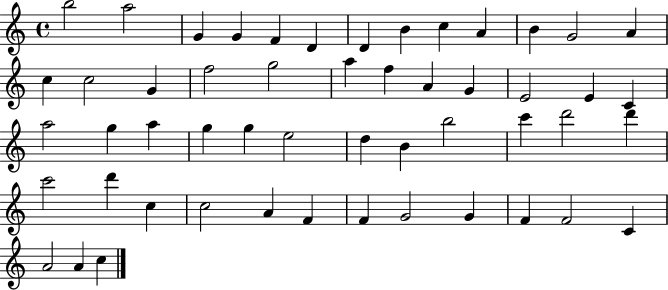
X:1
T:
M:C
L:1/8
K:C
b4 a4 | G2 G2 F2 D2 | D2 B2 c2 A2 | B2 G4 A2 |
c2 c4 G2 | f4 g4 | a2 f2 A2 G2 | E4 E2 C2 |
a4 g2 a2 | g2 g2 e4 | d2 B2 b4 | c'2 d'4 d'2 |
c'4 d'2 c2 | c4 A2 F2 | F2 G4 G2 | F2 F4 C2 |
A4 A2 c2 |]